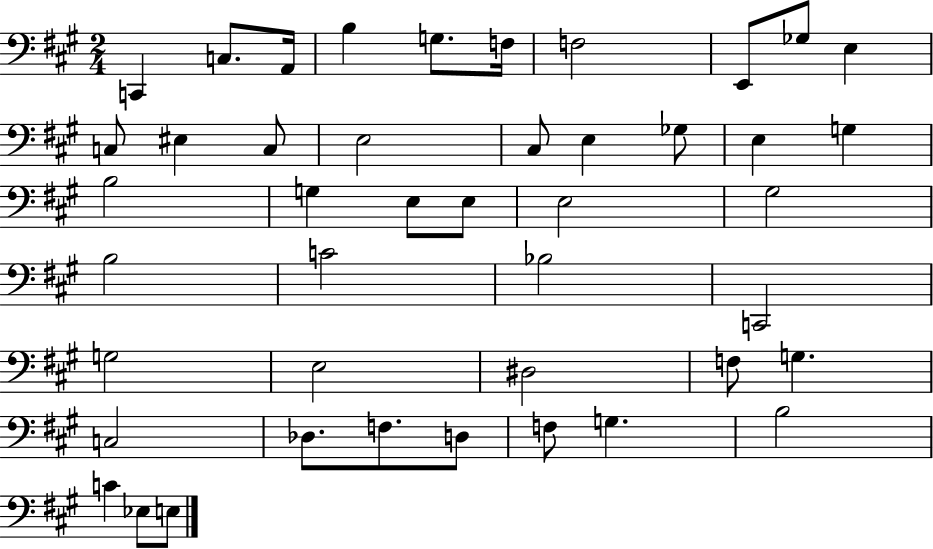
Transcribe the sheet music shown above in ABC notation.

X:1
T:
M:2/4
L:1/8
K:A clef=bass
=C,,2 =C,3/2 A,,/2 | B,2 =G,3/2 =F,/2 | =F,4 | E,, _G, E,2 |
=C, ^E,2 =C, | E,4 | C, E,2 _G, | E,2 =G,2 |
B,4 | =G,2 E, E, | E,4 | G,4 |
B,4 | =C4 | _B,4 | =C,,4 |
=G,4 | E,4 | ^D,4 | =F, =G,3 |
=C,4 | _D,3/2 =F,3/2 =D, | =F, =G,3 | B,4 |
=C2 _E, =E, |]